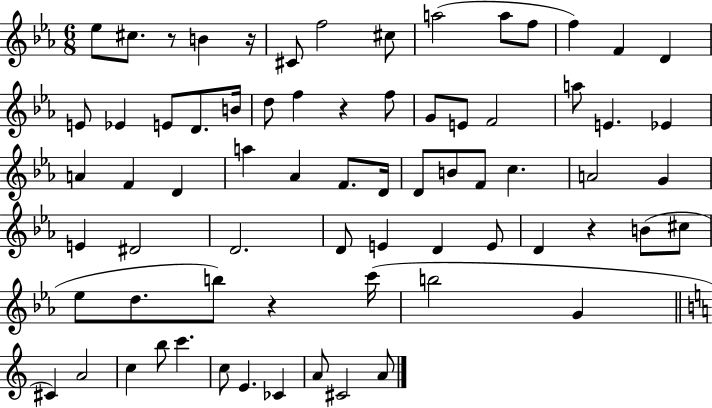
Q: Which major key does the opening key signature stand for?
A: Eb major